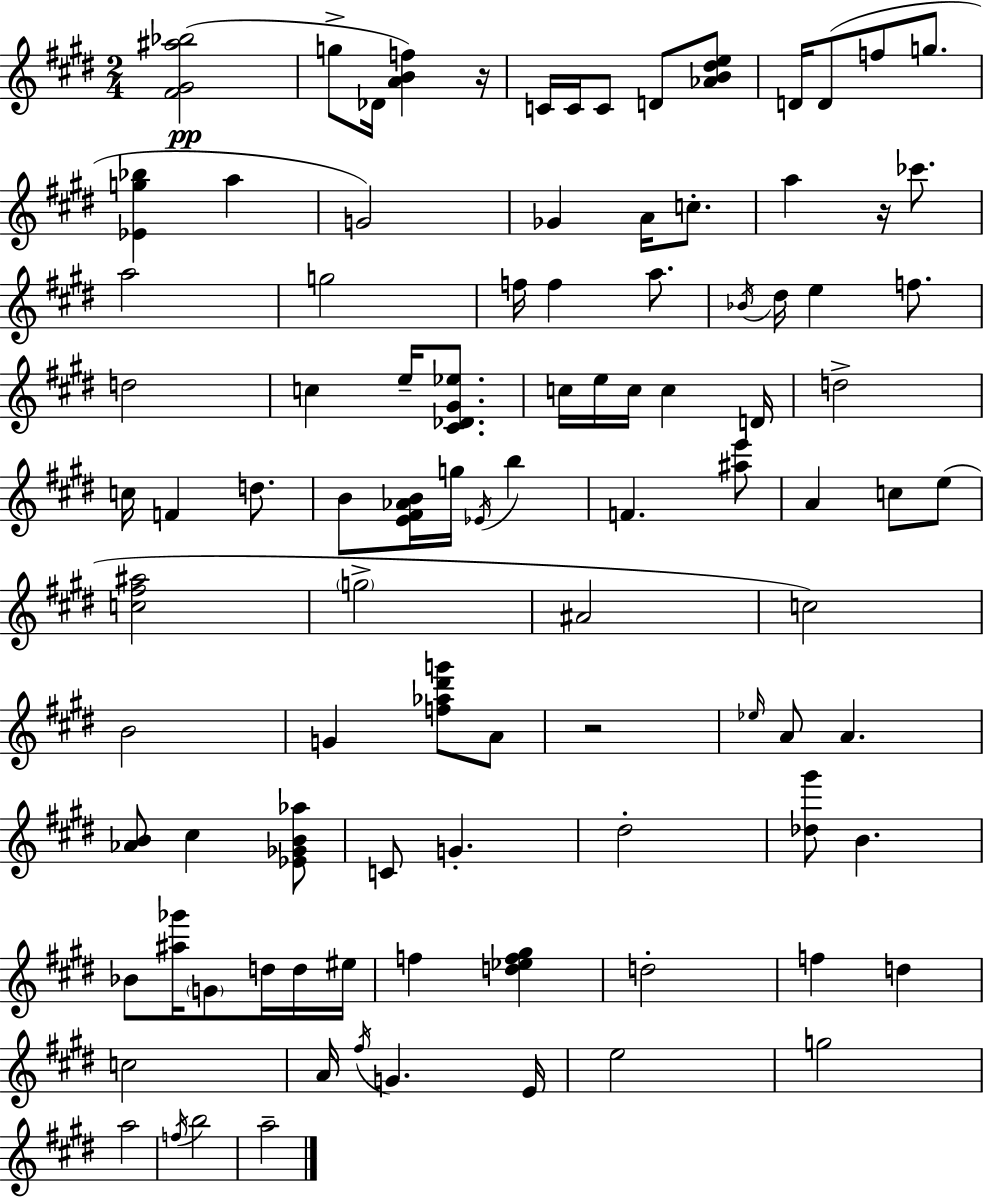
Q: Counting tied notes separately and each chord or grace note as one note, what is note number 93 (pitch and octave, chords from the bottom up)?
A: B5